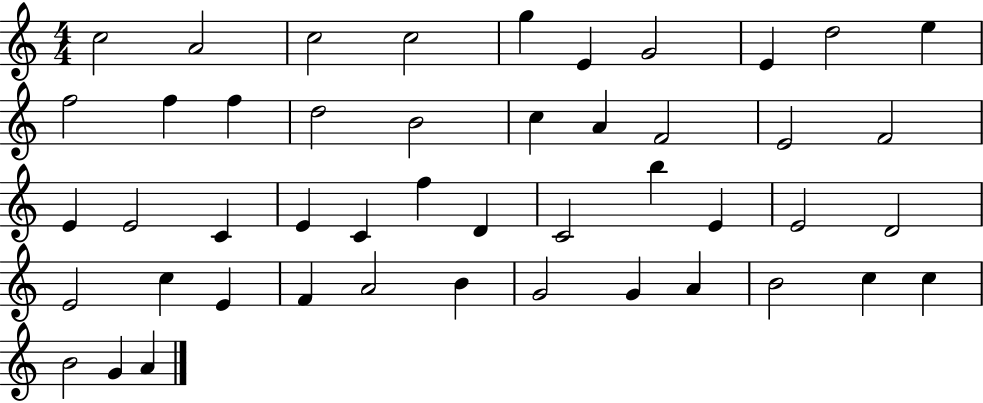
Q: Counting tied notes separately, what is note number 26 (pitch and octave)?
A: F5